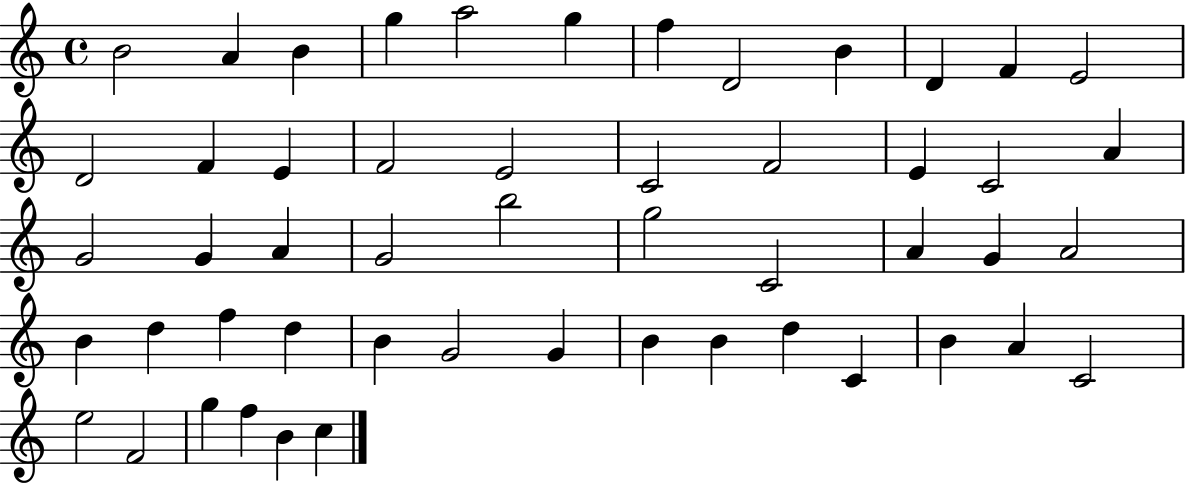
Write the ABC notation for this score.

X:1
T:
M:C
L:1/8
K:C
B4 A2 B2 | g2 a4 g2 | f2 D4 B2 | D2 F2 E4 |
D4 F2 E2 | F4 E4 | C4 F4 | E2 C4 A2 |
G4 G2 A2 | G4 b4 | g4 C4 | A2 G2 A4 |
B2 d2 f2 d2 | B2 G4 G2 | B2 B2 d2 C2 | B2 A2 C4 |
e4 F4 | g2 f2 B2 c2 |]